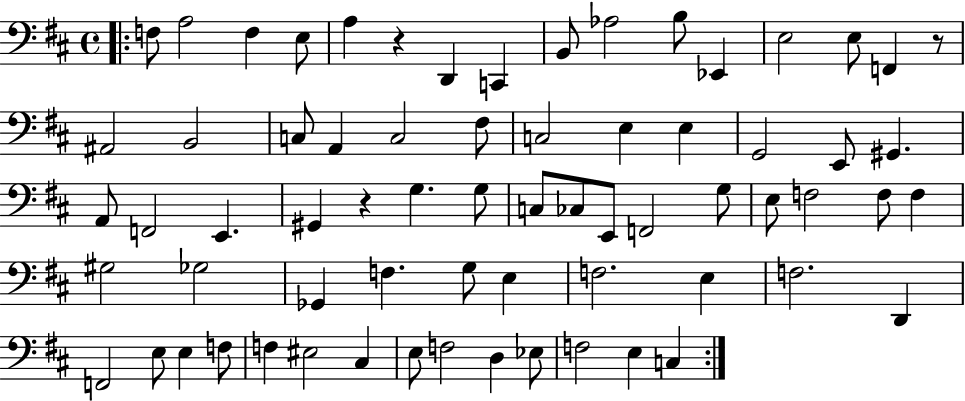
F3/e A3/h F3/q E3/e A3/q R/q D2/q C2/q B2/e Ab3/h B3/e Eb2/q E3/h E3/e F2/q R/e A#2/h B2/h C3/e A2/q C3/h F#3/e C3/h E3/q E3/q G2/h E2/e G#2/q. A2/e F2/h E2/q. G#2/q R/q G3/q. G3/e C3/e Cb3/e E2/e F2/h G3/e E3/e F3/h F3/e F3/q G#3/h Gb3/h Gb2/q F3/q. G3/e E3/q F3/h. E3/q F3/h. D2/q F2/h E3/e E3/q F3/e F3/q E#3/h C#3/q E3/e F3/h D3/q Eb3/e F3/h E3/q C3/q